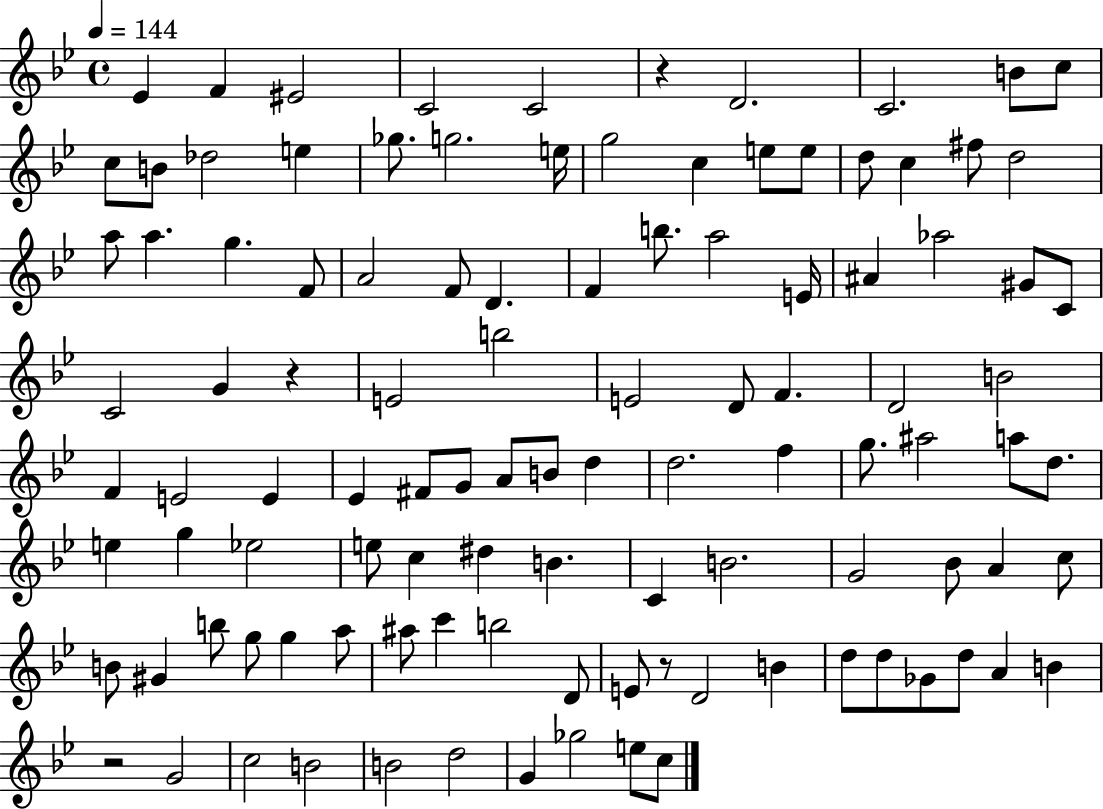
{
  \clef treble
  \time 4/4
  \defaultTimeSignature
  \key bes \major
  \tempo 4 = 144
  ees'4 f'4 eis'2 | c'2 c'2 | r4 d'2. | c'2. b'8 c''8 | \break c''8 b'8 des''2 e''4 | ges''8. g''2. e''16 | g''2 c''4 e''8 e''8 | d''8 c''4 fis''8 d''2 | \break a''8 a''4. g''4. f'8 | a'2 f'8 d'4. | f'4 b''8. a''2 e'16 | ais'4 aes''2 gis'8 c'8 | \break c'2 g'4 r4 | e'2 b''2 | e'2 d'8 f'4. | d'2 b'2 | \break f'4 e'2 e'4 | ees'4 fis'8 g'8 a'8 b'8 d''4 | d''2. f''4 | g''8. ais''2 a''8 d''8. | \break e''4 g''4 ees''2 | e''8 c''4 dis''4 b'4. | c'4 b'2. | g'2 bes'8 a'4 c''8 | \break b'8 gis'4 b''8 g''8 g''4 a''8 | ais''8 c'''4 b''2 d'8 | e'8 r8 d'2 b'4 | d''8 d''8 ges'8 d''8 a'4 b'4 | \break r2 g'2 | c''2 b'2 | b'2 d''2 | g'4 ges''2 e''8 c''8 | \break \bar "|."
}